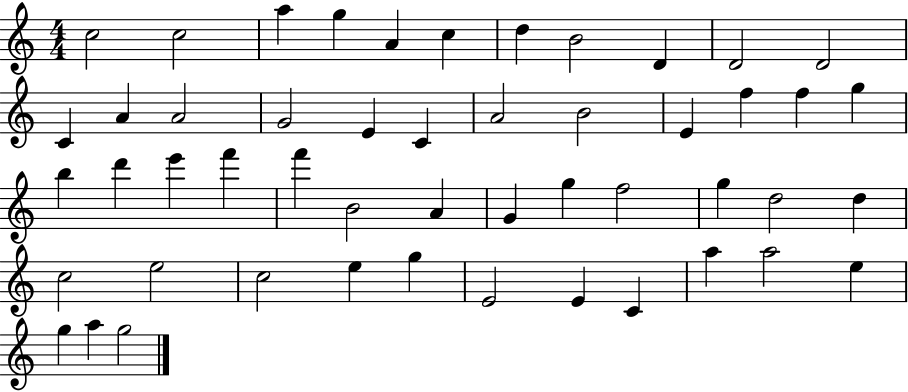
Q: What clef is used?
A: treble